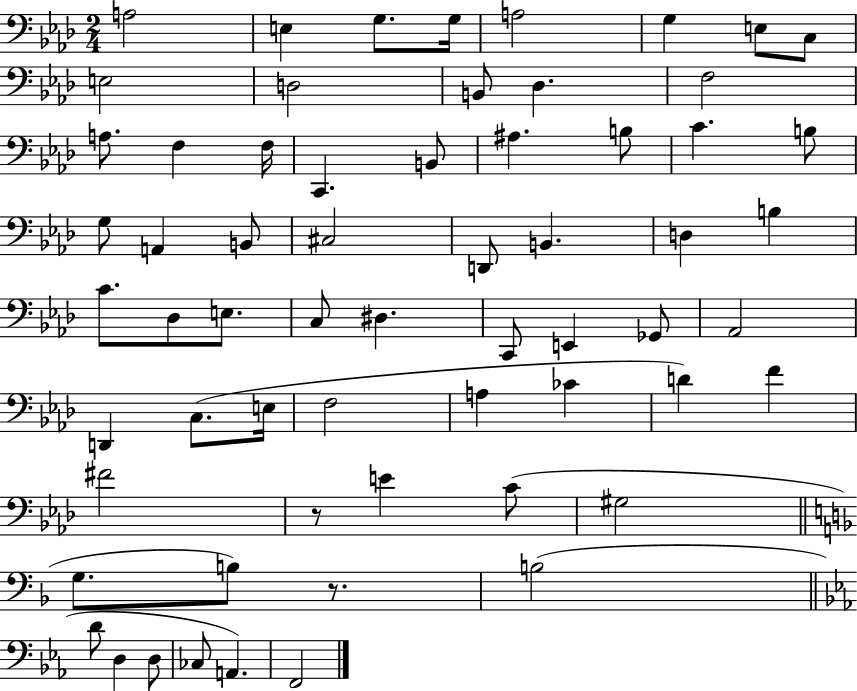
A3/h E3/q G3/e. G3/s A3/h G3/q E3/e C3/e E3/h D3/h B2/e Db3/q. F3/h A3/e. F3/q F3/s C2/q. B2/e A#3/q. B3/e C4/q. B3/e G3/e A2/q B2/e C#3/h D2/e B2/q. D3/q B3/q C4/e. Db3/e E3/e. C3/e D#3/q. C2/e E2/q Gb2/e Ab2/h D2/q C3/e. E3/s F3/h A3/q Cb4/q D4/q F4/q F#4/h R/e E4/q C4/e G#3/h G3/e. B3/e R/e. B3/h D4/e D3/q D3/e Cb3/e A2/q. F2/h